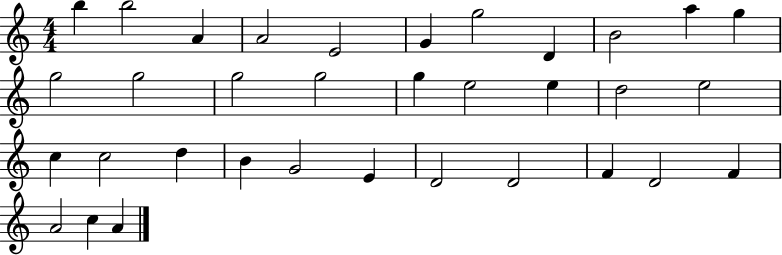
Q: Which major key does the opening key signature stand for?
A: C major